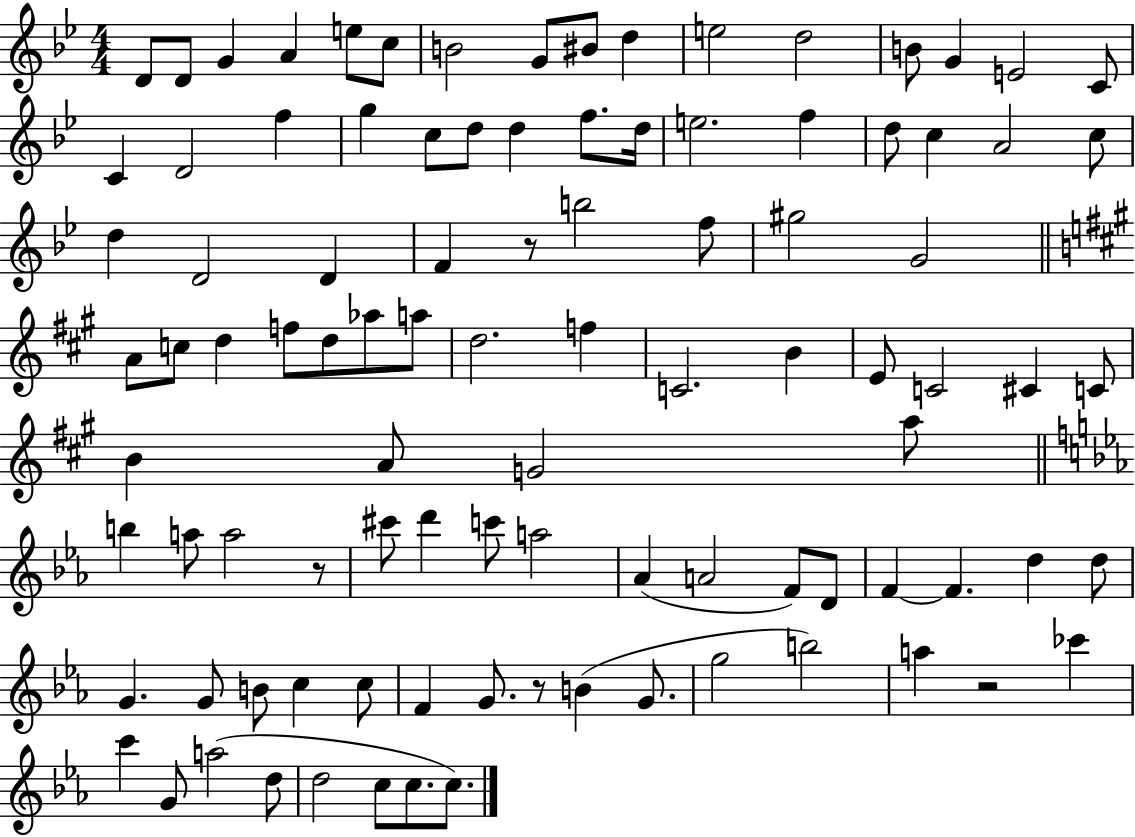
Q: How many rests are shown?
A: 4